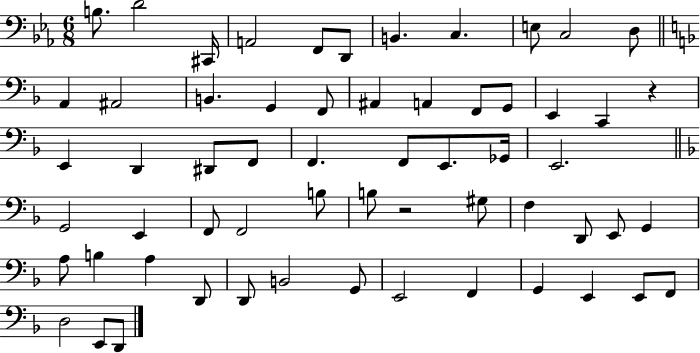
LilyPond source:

{
  \clef bass
  \numericTimeSignature
  \time 6/8
  \key ees \major
  b8. d'2 cis,16 | a,2 f,8 d,8 | b,4. c4. | e8 c2 d8 | \break \bar "||" \break \key d \minor a,4 ais,2 | b,4. g,4 f,8 | ais,4 a,4 f,8 g,8 | e,4 c,4 r4 | \break e,4 d,4 dis,8 f,8 | f,4. f,8 e,8. ges,16 | e,2. | \bar "||" \break \key f \major g,2 e,4 | f,8 f,2 b8 | b8 r2 gis8 | f4 d,8 e,8 g,4 | \break a8 b4 a4 d,8 | d,8 b,2 g,8 | e,2 f,4 | g,4 e,4 e,8 f,8 | \break d2 e,8 d,8 | \bar "|."
}